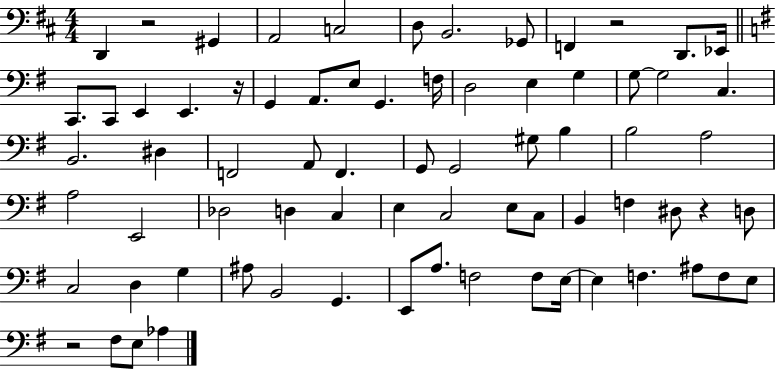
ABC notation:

X:1
T:
M:4/4
L:1/8
K:D clef=bass
D,,2 z4 ^G,,2 | A,,4 =C,4 | D, B,,6 _G,, | =F,,2 z4 D,,3/2 _E,,/2 ||
K:G clef=bass
C,,3/2 C,, E,,2 E,,3 z/2 | G,,2 A,,3/2 E, G,,3 =F,/2 | D,4 E,2 G,2 | G,- G,4 C,3 |
B,,6 ^D,2 | =F,,4 A,, =F,,3 | G,, G,,4 ^G, B,2 | B,4 A,4 |
A,4 E,,4 | _D,4 =D,2 C,2 | E,2 C,4 E, C, | B,,2 =F,2 ^D, z2 =D, |
C,4 D,2 G,2 | ^A, B,,4 G,,3 | E,, A,3/2 =F,4 =F, E,/2- | E,2 =F,3 ^A, =F, E, |
z4 F, E, _A,2 |]